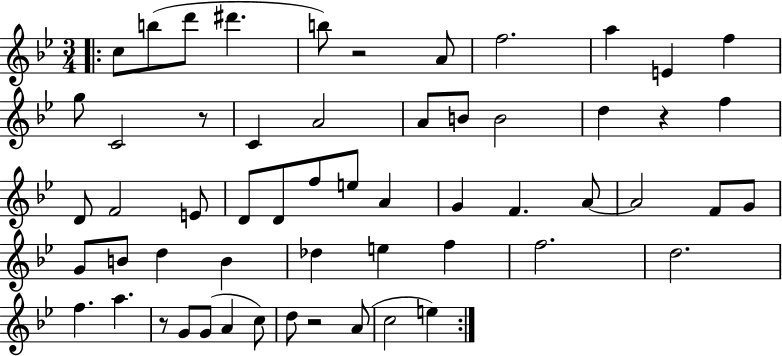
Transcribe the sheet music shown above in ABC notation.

X:1
T:
M:3/4
L:1/8
K:Bb
|: c (=b d' ^d'3 | =b) z4 A | f6 | a2 =E2 f2 |
g C4 z | C2 A4 | A =B =B4 | d2 z2 f2 |
D F4 =E | D D f =e A2 | G2 F3 A- | A4 F G |
G =B d2 =B2 | _d2 =e2 f2 | f6 | d6 |
f3 a3 | z G (G A2 c) | d z4 (A | c4 =e2) :|